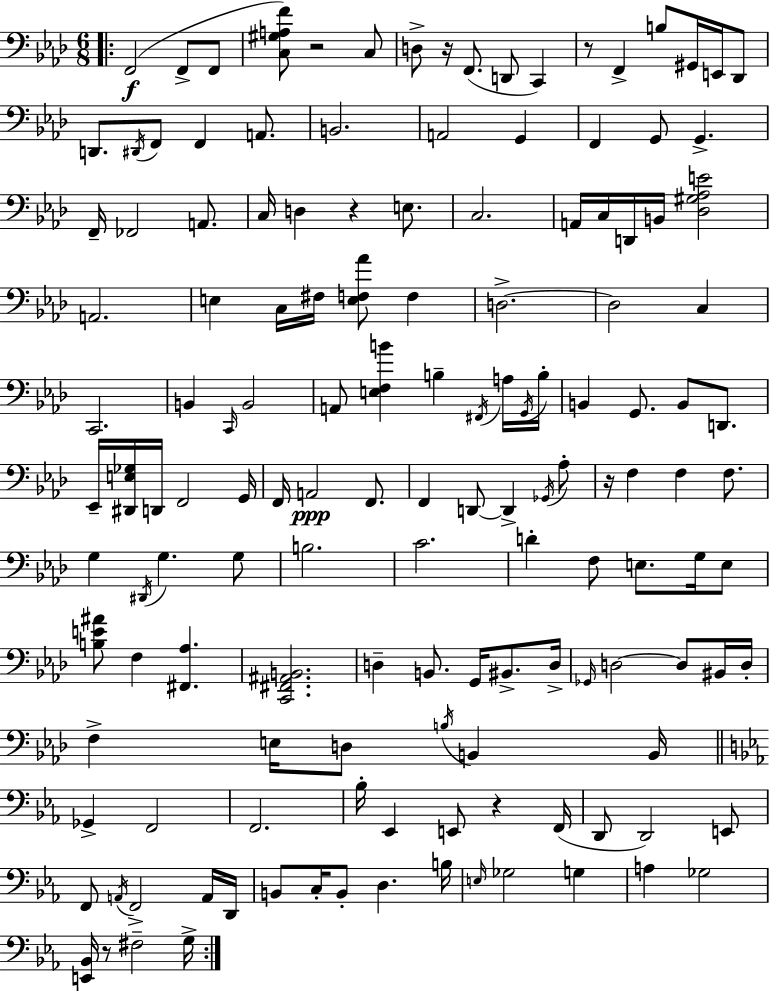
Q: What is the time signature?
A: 6/8